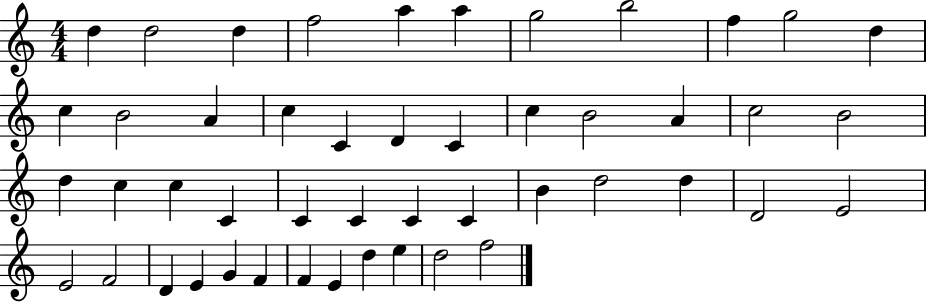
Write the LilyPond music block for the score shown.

{
  \clef treble
  \numericTimeSignature
  \time 4/4
  \key c \major
  d''4 d''2 d''4 | f''2 a''4 a''4 | g''2 b''2 | f''4 g''2 d''4 | \break c''4 b'2 a'4 | c''4 c'4 d'4 c'4 | c''4 b'2 a'4 | c''2 b'2 | \break d''4 c''4 c''4 c'4 | c'4 c'4 c'4 c'4 | b'4 d''2 d''4 | d'2 e'2 | \break e'2 f'2 | d'4 e'4 g'4 f'4 | f'4 e'4 d''4 e''4 | d''2 f''2 | \break \bar "|."
}